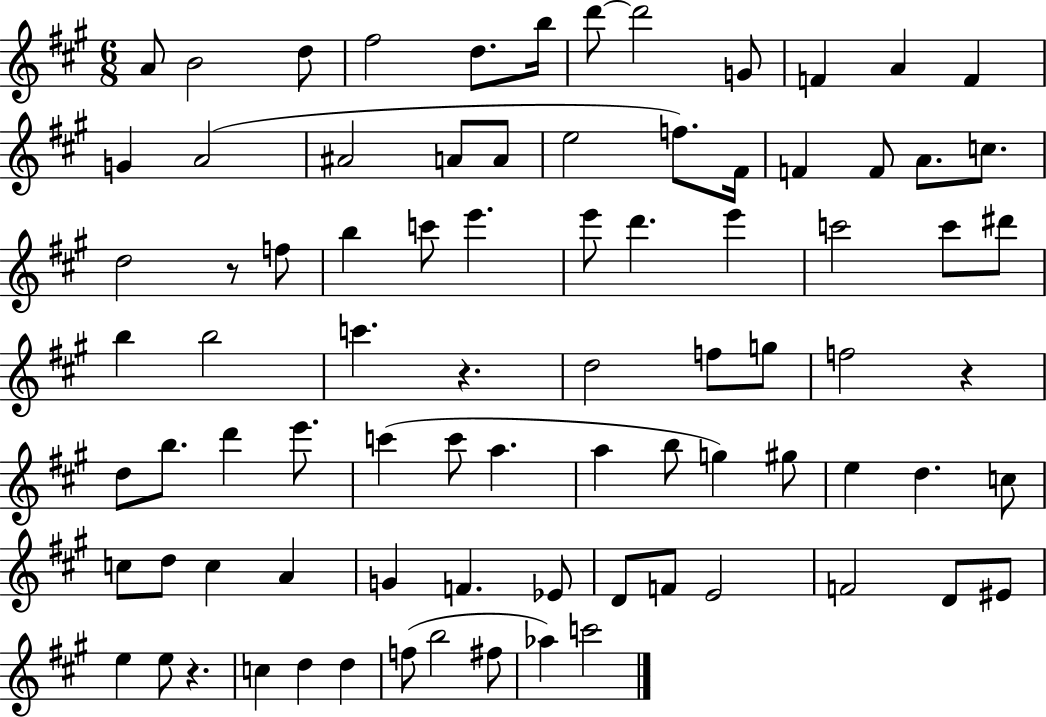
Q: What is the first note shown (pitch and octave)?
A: A4